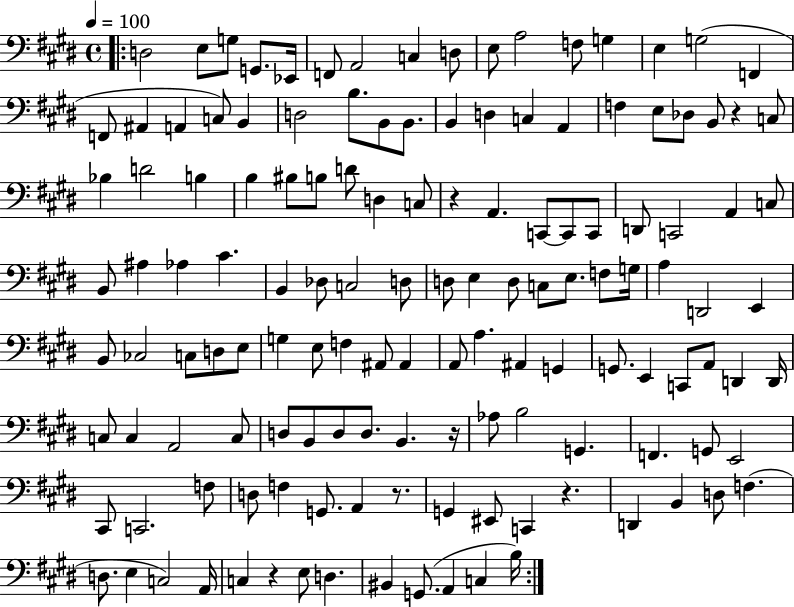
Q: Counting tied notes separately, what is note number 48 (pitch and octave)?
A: D2